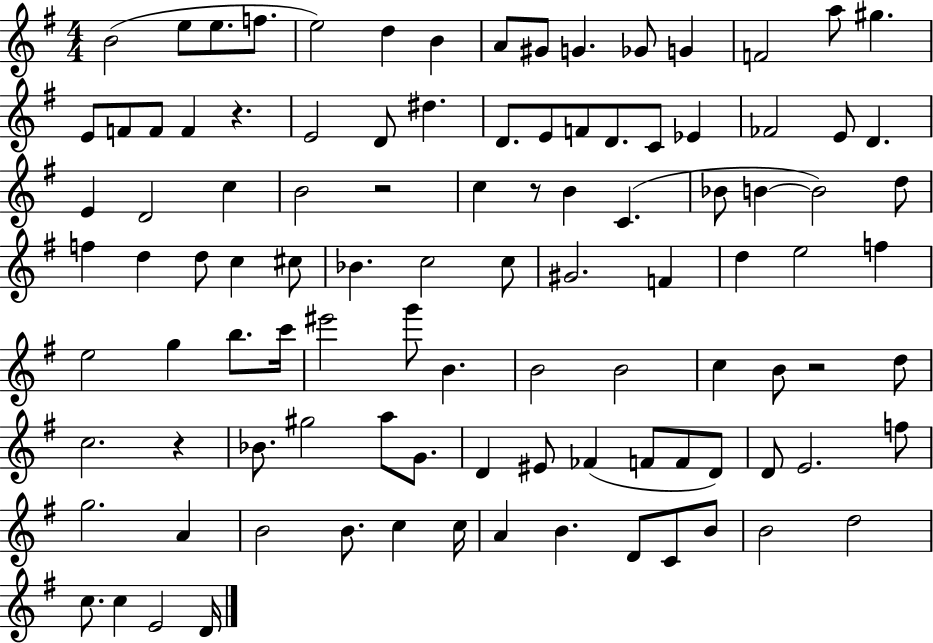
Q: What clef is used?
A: treble